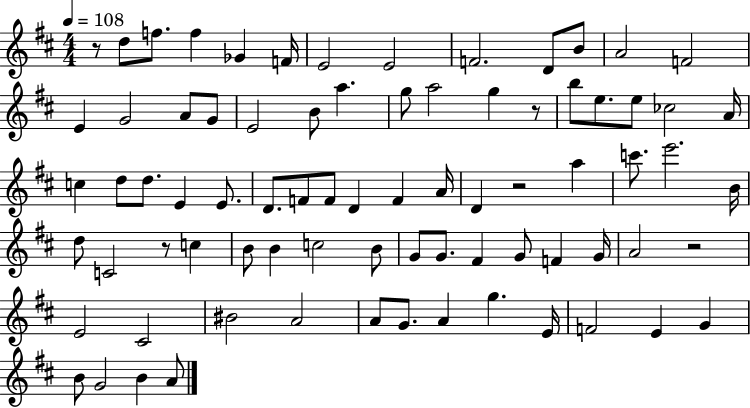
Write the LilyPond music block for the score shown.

{
  \clef treble
  \numericTimeSignature
  \time 4/4
  \key d \major
  \tempo 4 = 108
  r8 d''8 f''8. f''4 ges'4 f'16 | e'2 e'2 | f'2. d'8 b'8 | a'2 f'2 | \break e'4 g'2 a'8 g'8 | e'2 b'8 a''4. | g''8 a''2 g''4 r8 | b''8 e''8. e''8 ces''2 a'16 | \break c''4 d''8 d''8. e'4 e'8. | d'8. f'8 f'8 d'4 f'4 a'16 | d'4 r2 a''4 | c'''8. e'''2. b'16 | \break d''8 c'2 r8 c''4 | b'8 b'4 c''2 b'8 | g'8 g'8. fis'4 g'8 f'4 g'16 | a'2 r2 | \break e'2 cis'2 | bis'2 a'2 | a'8 g'8. a'4 g''4. e'16 | f'2 e'4 g'4 | \break b'8 g'2 b'4 a'8 | \bar "|."
}